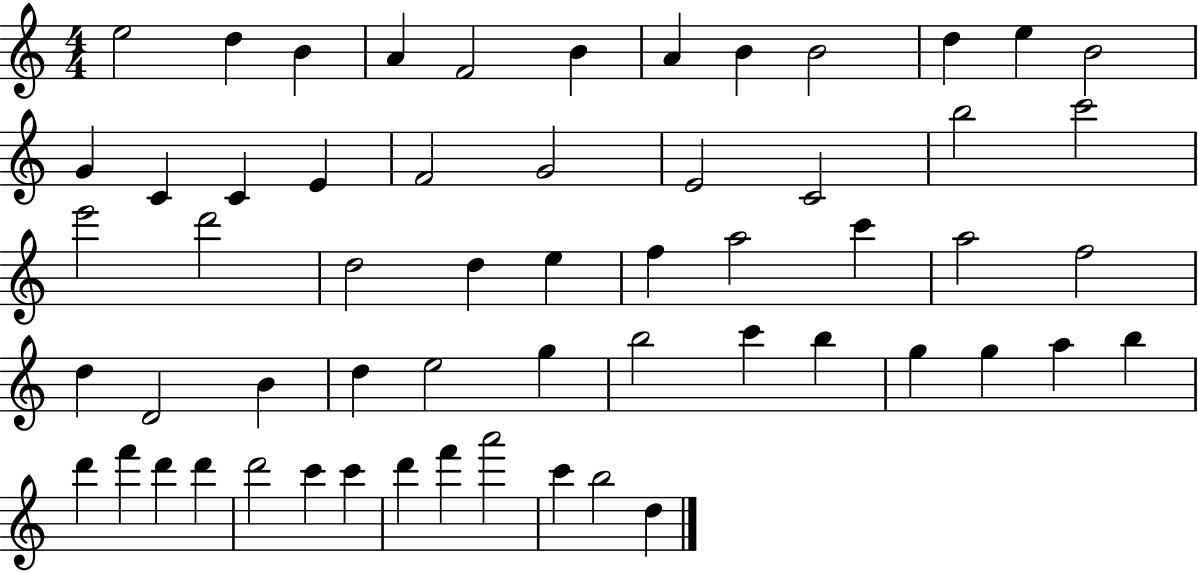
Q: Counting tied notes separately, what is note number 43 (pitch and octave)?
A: G5